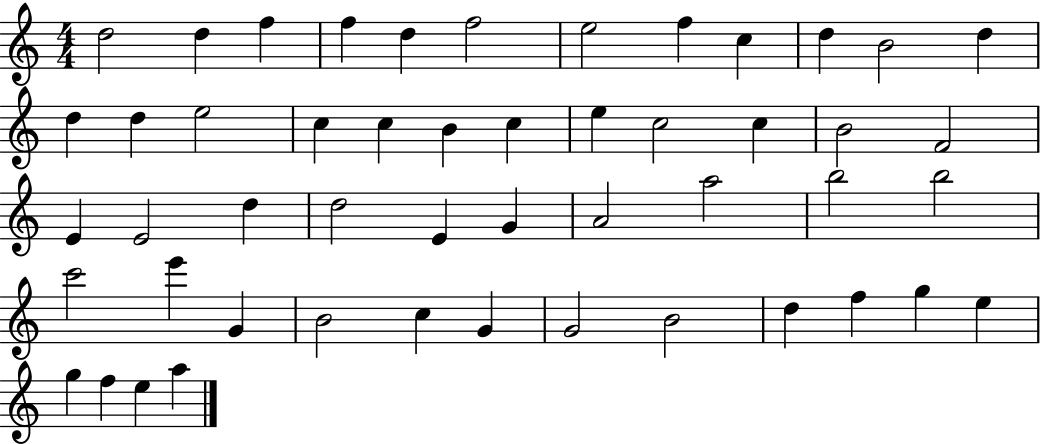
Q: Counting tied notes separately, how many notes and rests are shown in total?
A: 50